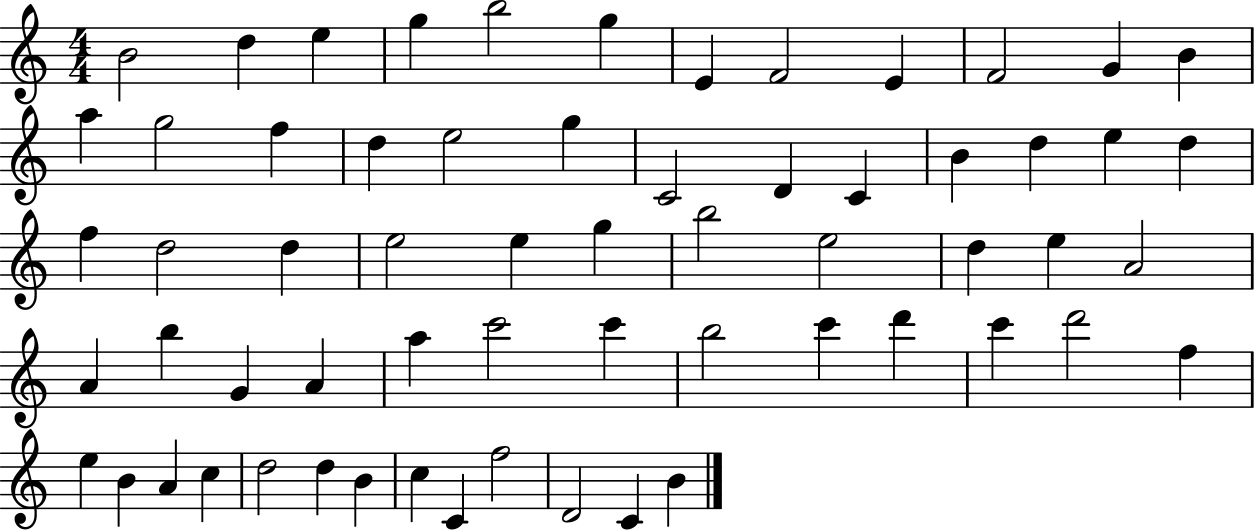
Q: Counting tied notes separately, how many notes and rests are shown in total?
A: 62